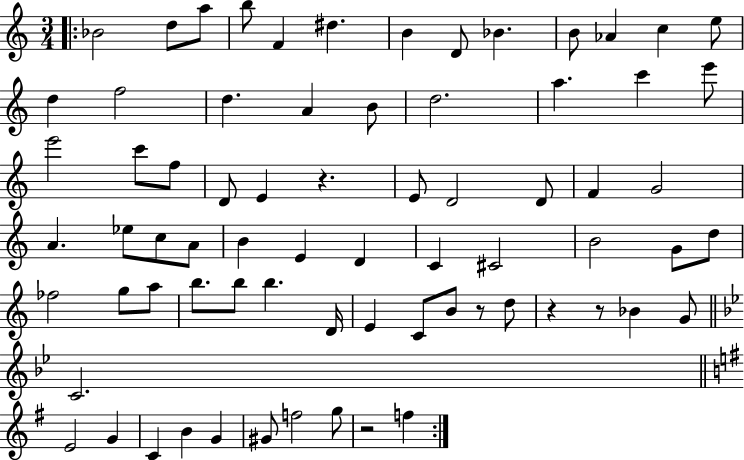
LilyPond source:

{
  \clef treble
  \numericTimeSignature
  \time 3/4
  \key c \major
  \repeat volta 2 { \bar ".|:" bes'2 d''8 a''8 | b''8 f'4 dis''4. | b'4 d'8 bes'4. | b'8 aes'4 c''4 e''8 | \break d''4 f''2 | d''4. a'4 b'8 | d''2. | a''4. c'''4 e'''8 | \break e'''2 c'''8 f''8 | d'8 e'4 r4. | e'8 d'2 d'8 | f'4 g'2 | \break a'4. ees''8 c''8 a'8 | b'4 e'4 d'4 | c'4 cis'2 | b'2 g'8 d''8 | \break fes''2 g''8 a''8 | b''8. b''8 b''4. d'16 | e'4 c'8 b'8 r8 d''8 | r4 r8 bes'4 g'8 | \break \bar "||" \break \key bes \major c'2. | \bar "||" \break \key g \major e'2 g'4 | c'4 b'4 g'4 | gis'8 f''2 g''8 | r2 f''4 | \break }
}